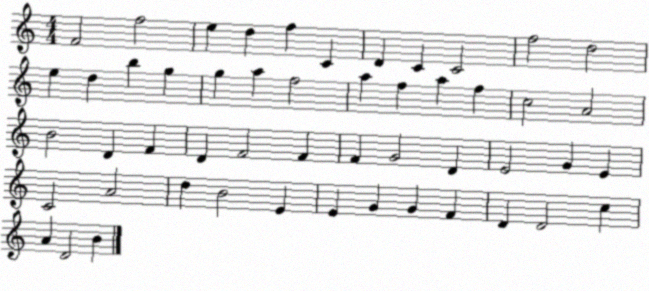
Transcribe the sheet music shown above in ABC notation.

X:1
T:
M:4/4
L:1/8
K:C
F4 f4 | e2 d2 f2 C2 | D2 C2 C4 | f4 d4 |
e2 d2 b2 g2 | g2 a2 f4 | a2 f2 a2 f2 | c4 A4 |
B4 D2 F2 | D2 F4 F2 | F2 G4 D2 | E4 G2 E2 |
C4 A4 | d2 B4 E2 | E2 G2 G2 F2 | D2 D4 c2 |
A2 D4 B2 |]